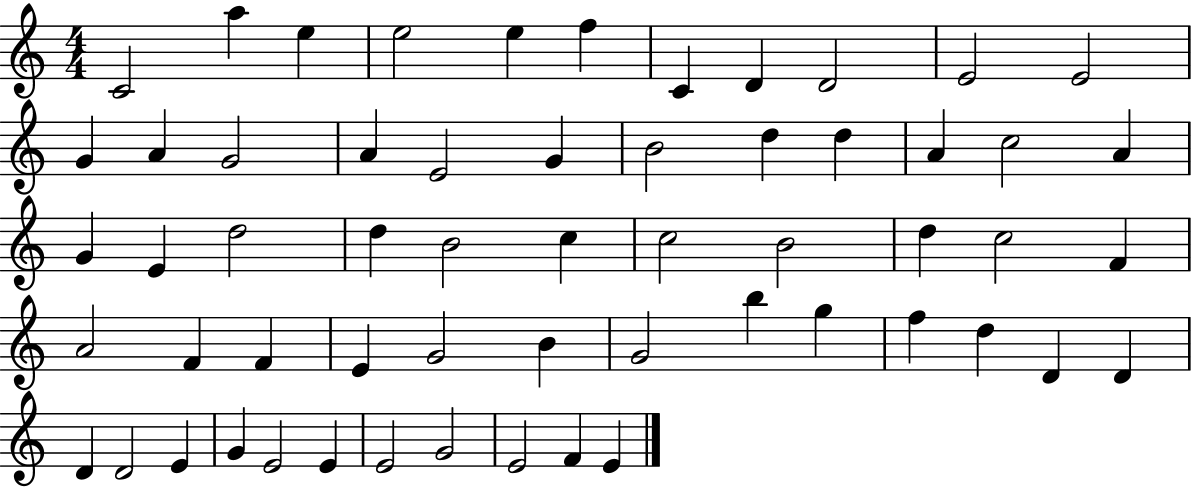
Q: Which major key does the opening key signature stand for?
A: C major